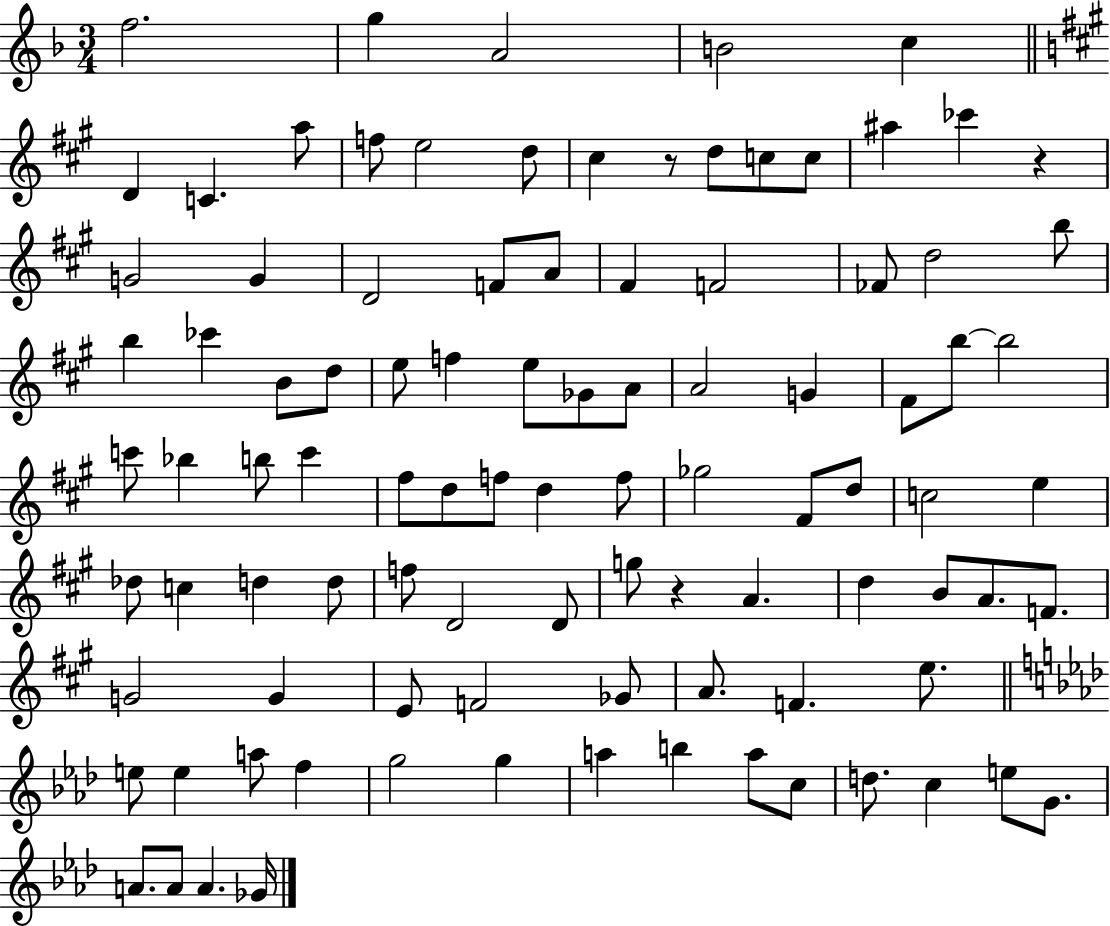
{
  \clef treble
  \numericTimeSignature
  \time 3/4
  \key f \major
  f''2. | g''4 a'2 | b'2 c''4 | \bar "||" \break \key a \major d'4 c'4. a''8 | f''8 e''2 d''8 | cis''4 r8 d''8 c''8 c''8 | ais''4 ces'''4 r4 | \break g'2 g'4 | d'2 f'8 a'8 | fis'4 f'2 | fes'8 d''2 b''8 | \break b''4 ces'''4 b'8 d''8 | e''8 f''4 e''8 ges'8 a'8 | a'2 g'4 | fis'8 b''8~ b''2 | \break c'''8 bes''4 b''8 c'''4 | fis''8 d''8 f''8 d''4 f''8 | ges''2 fis'8 d''8 | c''2 e''4 | \break des''8 c''4 d''4 d''8 | f''8 d'2 d'8 | g''8 r4 a'4. | d''4 b'8 a'8. f'8. | \break g'2 g'4 | e'8 f'2 ges'8 | a'8. f'4. e''8. | \bar "||" \break \key aes \major e''8 e''4 a''8 f''4 | g''2 g''4 | a''4 b''4 a''8 c''8 | d''8. c''4 e''8 g'8. | \break a'8. a'8 a'4. ges'16 | \bar "|."
}